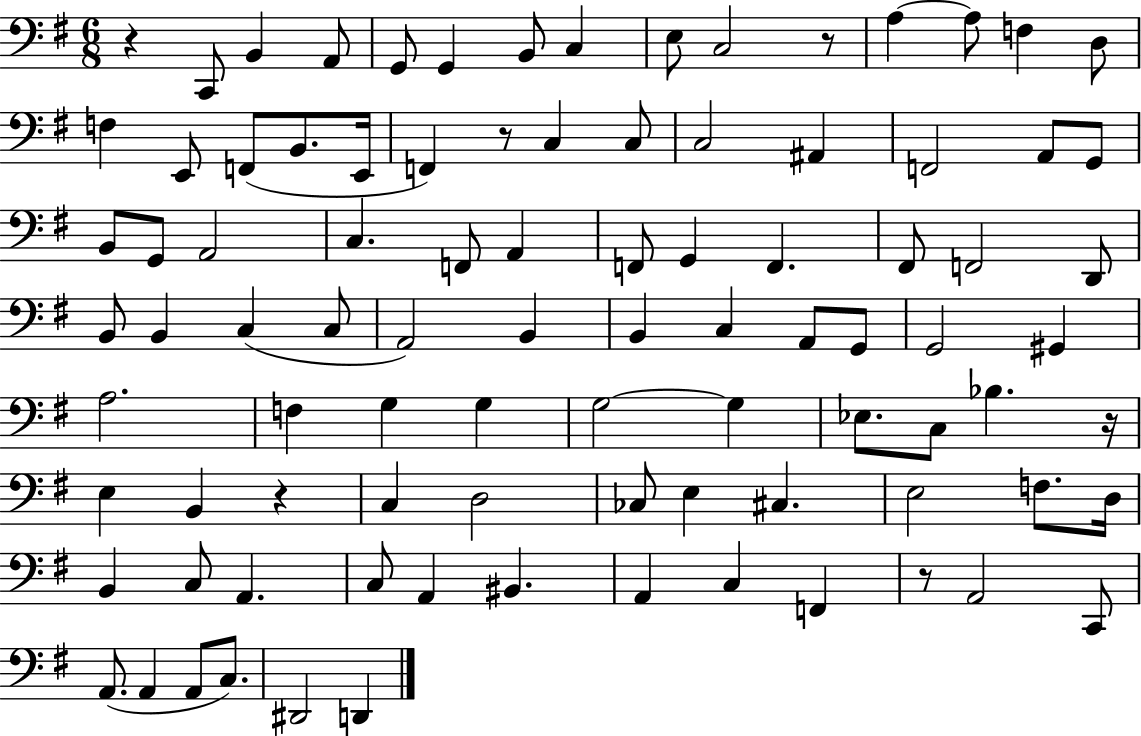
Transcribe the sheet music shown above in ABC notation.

X:1
T:
M:6/8
L:1/8
K:G clef=bass
z2 C,, B,,2 A,, | G,, G,,2 B,, C,2 | E, C,4 z | A,2- A, =F,2 D, |
=F,2 E,, (=F,, B,,3/2 E,,/2 | =F,,2) z C,2 C, | C,4 ^A,,2 | =F,,4 A,, G,, |
B,, G,, A,,4 | C,3 =F,, A,,2 | =F,, G,,2 =F,,3 | F,, =F,,4 D,, |
B,, B,,2 (C,2 C, | A,,4) B,,2 | B,,2 C,2 A,, G,, | G,,4 ^G,,2 |
A,6 | =F,2 G,2 G,2 | G,4- G,2 | _E,3/2 C, _B,3 z/2 |
E,2 B,,2 z2 | C,2 D,4 | _C, E,2 ^C,3 | E,4 =F,3/2 D,/2 |
B,,2 C, A,,3 | C, A,,2 ^B,,3 | A,,2 C,2 =F,,2 | z A,,4 C,, |
(A,,3/2 A,,2 A,, C,3/2) | ^D,,4 =D,,2 |]